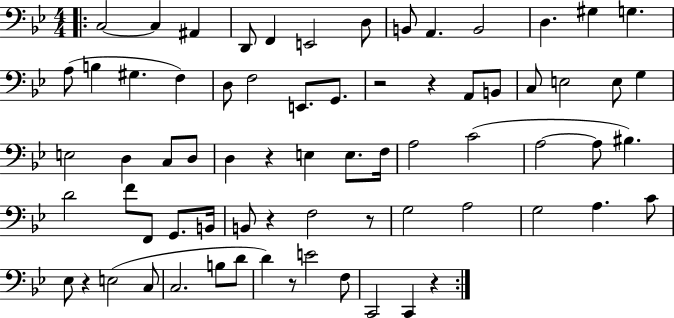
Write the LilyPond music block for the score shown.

{
  \clef bass
  \numericTimeSignature
  \time 4/4
  \key bes \major
  \repeat volta 2 { \bar ".|:" c2~ c4 ais,4 | d,8 f,4 e,2 d8 | b,8 a,4. b,2 | d4. gis4 g4. | \break a8( b4 gis4. f4) | d8 f2 e,8. g,8. | r2 r4 a,8 b,8 | c8 e2 e8 g4 | \break e2 d4 c8 d8 | d4 r4 e4 e8. f16 | a2 c'2( | a2~ a8 bis4.) | \break d'2 f'8 f,8 g,8. b,16 | b,8 r4 f2 r8 | g2 a2 | g2 a4. c'8 | \break ees8 r4 e2( c8 | c2. b8 d'8 | d'4) r8 e'2 f8 | c,2 c,4 r4 | \break }
}